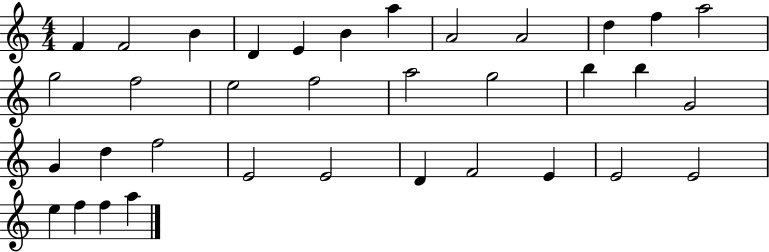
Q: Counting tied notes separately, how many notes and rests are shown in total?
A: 35